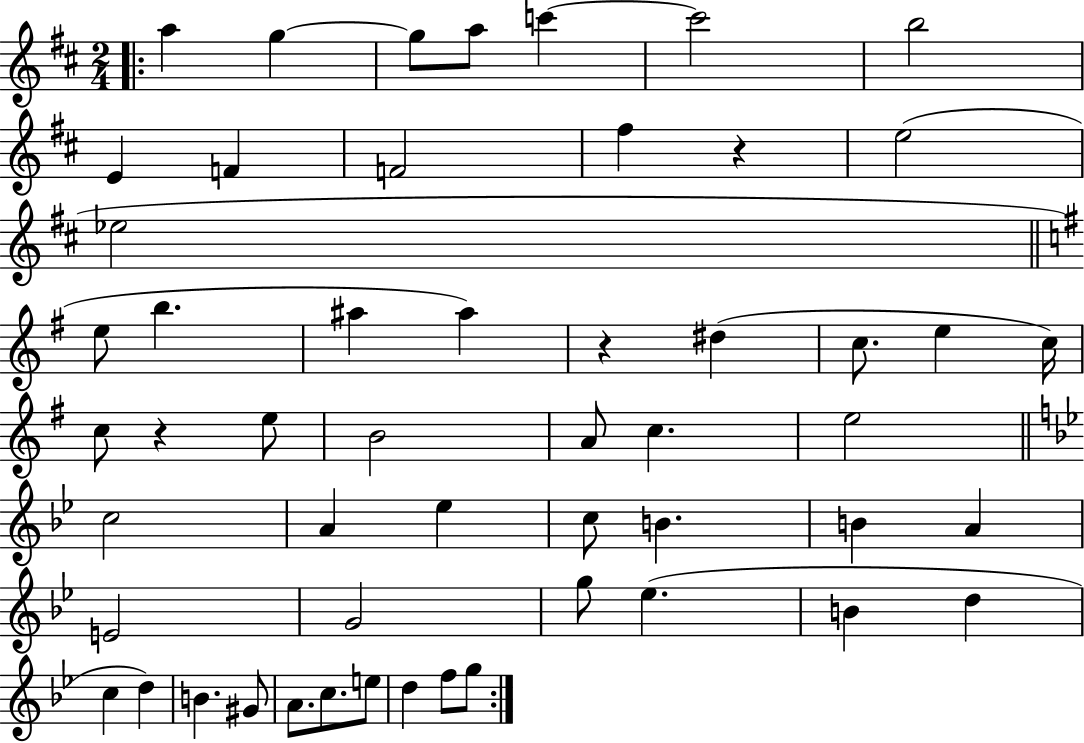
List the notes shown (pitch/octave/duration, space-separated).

A5/q G5/q G5/e A5/e C6/q C6/h B5/h E4/q F4/q F4/h F#5/q R/q E5/h Eb5/h E5/e B5/q. A#5/q A#5/q R/q D#5/q C5/e. E5/q C5/s C5/e R/q E5/e B4/h A4/e C5/q. E5/h C5/h A4/q Eb5/q C5/e B4/q. B4/q A4/q E4/h G4/h G5/e Eb5/q. B4/q D5/q C5/q D5/q B4/q. G#4/e A4/e. C5/e. E5/e D5/q F5/e G5/e